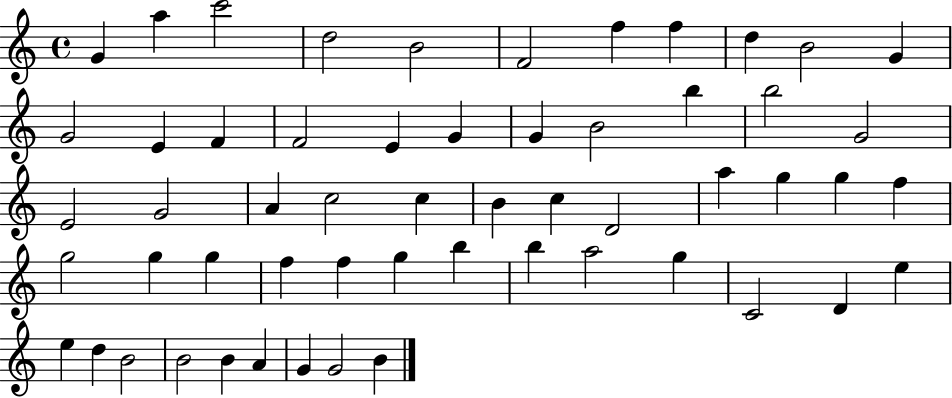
X:1
T:
M:C
L:1/8
K:C
G2 a2 c'4 | d4 B4 | F4 f2 f2 | d2 B4 G2 |
G4 E2 F2 | F4 E2 G2 | G2 B4 b2 | b4 G4 |
E4 G4 | A2 c4 c2 | B2 c2 D4 | a2 g2 g2 f2 |
g4 g2 g2 | f2 f2 g2 b2 | b2 a4 g2 | C4 D2 e2 |
e2 d2 B4 | B4 B2 A2 | G2 G4 B2 |]